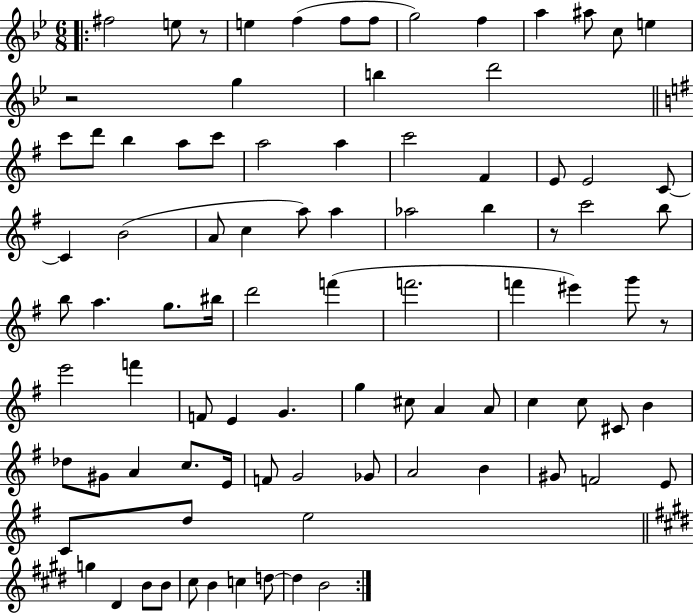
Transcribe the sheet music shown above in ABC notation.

X:1
T:
M:6/8
L:1/8
K:Bb
|: ^f4 =e z | =e2 (f2 f f | g4) f2 | a2 ^a c =e2 |
z4 g2 | =b2 d'4 ||
K:G
c' d' b2 a c' | a4 a2 | c'4 F2 | E E4 C- |
C2 (B4 | A c2 a) a2 | _a4 b2 | z c'4 b |
b a3 g3/2 ^b/2 | d'4 (=f'2 | =f'6 | =f'2 ^e'2) g' z |
e'4 =f'2 | =F E2 G3 | g2 ^c A2 A | c2 c ^C B2 |
_d ^G A2 c3/2 E/2 | =F G4 _G | A4 B2 | ^G =F4 E |
C d e4 ||
K:E
=g2 D2 B B | c B2 =c2 =d- | =d2 B4 :|